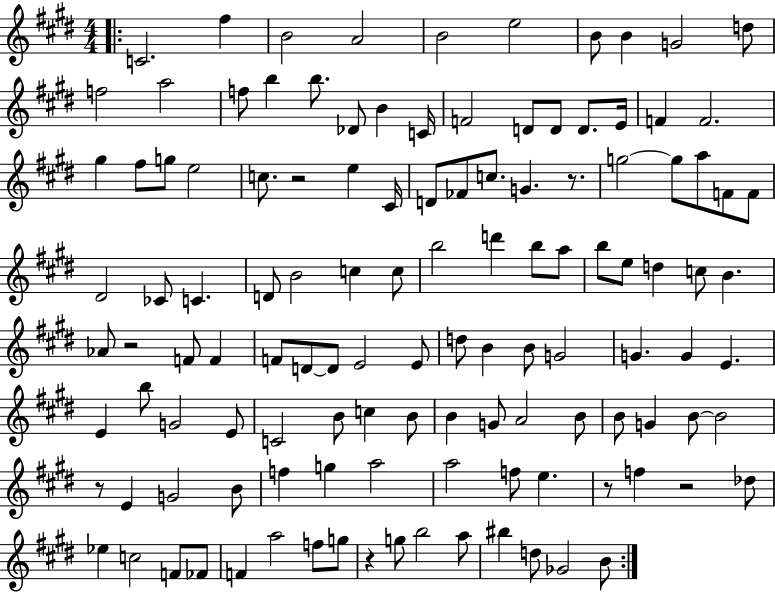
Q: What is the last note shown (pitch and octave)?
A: B4